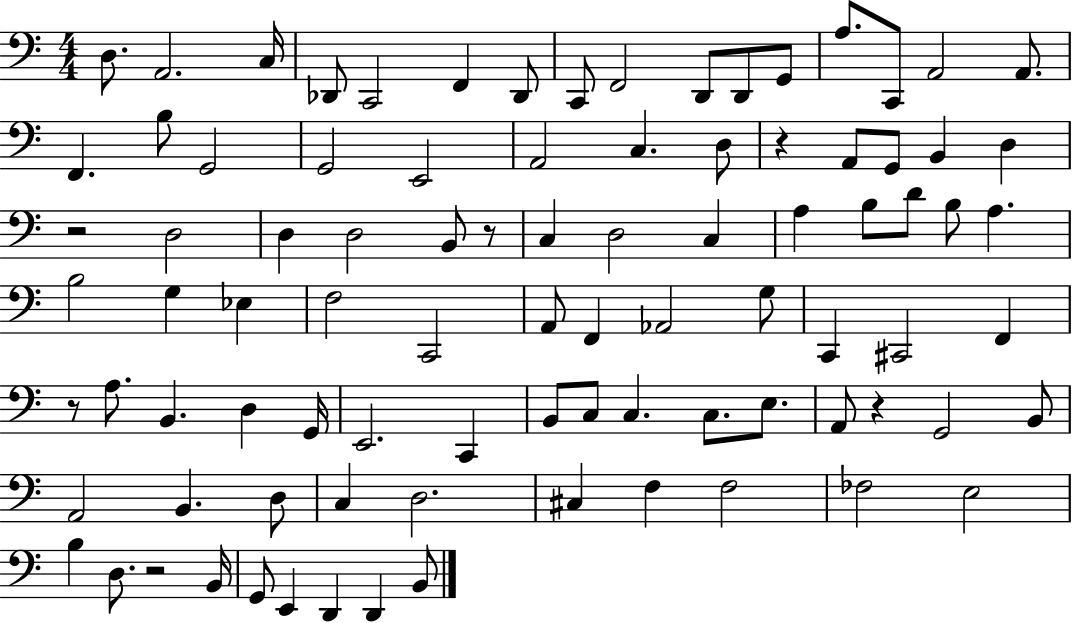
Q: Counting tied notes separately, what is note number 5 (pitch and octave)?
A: C2